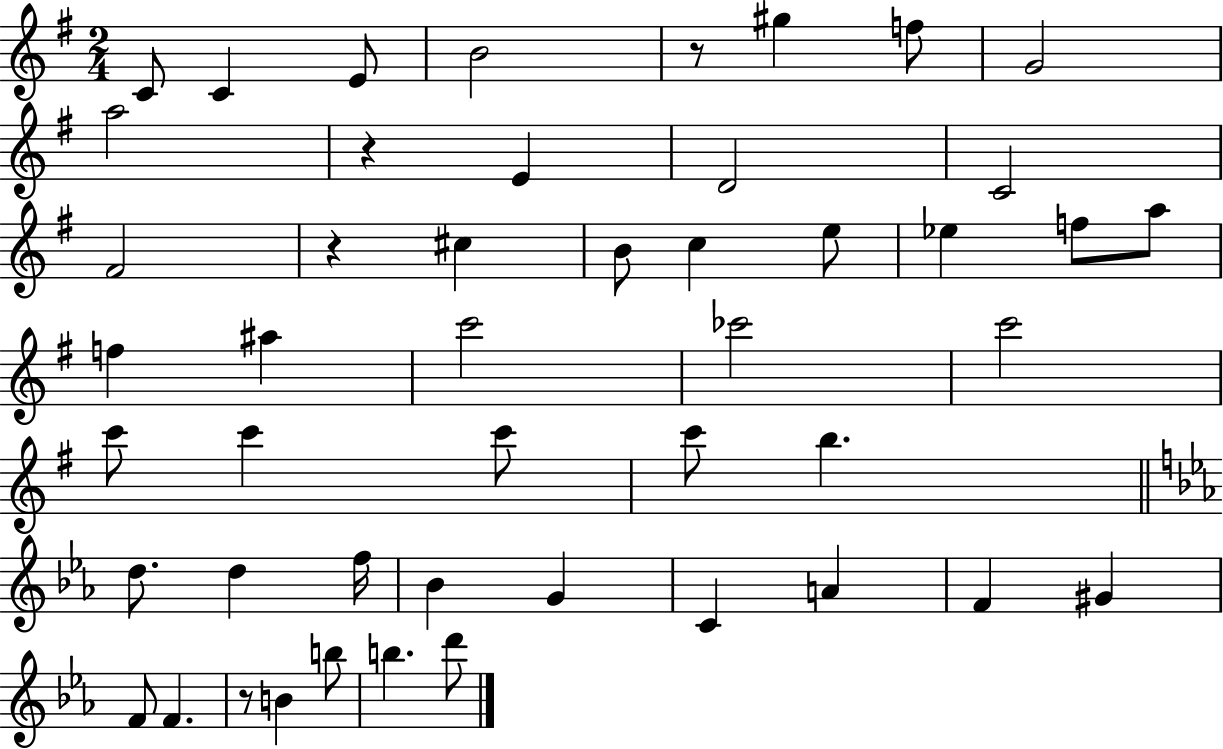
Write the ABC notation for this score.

X:1
T:
M:2/4
L:1/8
K:G
C C2 E | B4 | z ^g2 =f | G4 |
a4 | z2 E2 | D4 | C4 |
F4 | z2 ^c2 | B c2 e | _e2 =f a |
=f2 ^a2 | c'4 | _c'4 | c'4 |
c' c'2 c' | c' b3 ||
K:Eb
d3/2 d2 f/2 | B2 G2 | C2 =A2 | F2 ^G2 |
F F3 | z =B2 =b | =b3 d' |]